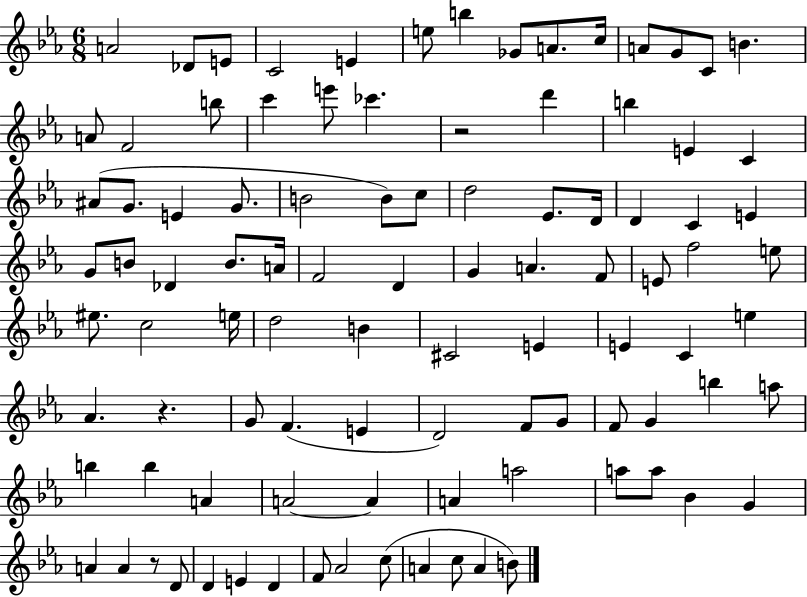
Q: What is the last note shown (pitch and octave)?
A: B4